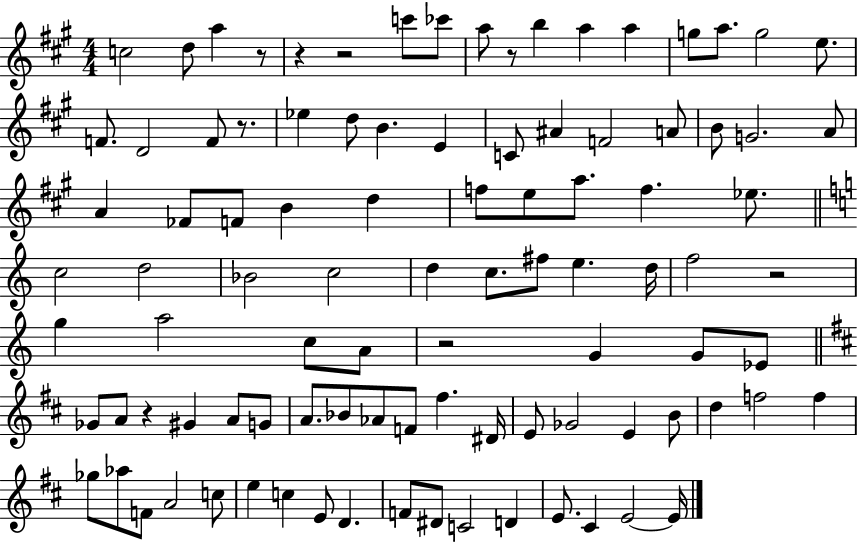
X:1
T:
M:4/4
L:1/8
K:A
=c4 d a2 z | z2 z4 =c' _c' | a z b2 a2 a2 | =g a3/2 =g4 e3/2 |
=F3/2 D4 =F z3/2 | _e2 d B3 =E2 | =C ^A2 =F4 =A | B =G6 A |
A2 _F =F B2 d2 | =f e a3/2 =f3 _e3/2 ||
K:Am
c4 d4 | _B4 c4 | d2 c3/2 ^f e3 d/2 | f4 z4 |
g2 a4 c A | z4 G2 G _E ||
K:D
_G A z2 ^G2 A =G | A3/2 _B _A =F ^f3 ^D/2 | E _G4 E2 B | d2 =f4 =f2 |
_g _a =F =A4 =c | e2 =c2 E D3 | =F ^D =C4 =D2 | E3/2 C2 E4- E/2 |]